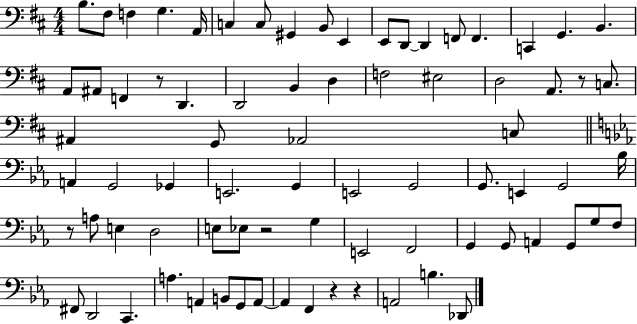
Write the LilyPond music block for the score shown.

{
  \clef bass
  \numericTimeSignature
  \time 4/4
  \key d \major
  b8. fis8 f4 g4. a,16 | c4 c8 gis,4 b,8 e,4 | e,8 d,8~ d,4 f,8 f,4. | c,4 g,4. b,4. | \break a,8 ais,8 f,4 r8 d,4. | d,2 b,4 d4 | f2 eis2 | d2 a,8. r8 c8. | \break ais,4 g,8 aes,2 c8 | \bar "||" \break \key c \minor a,4 g,2 ges,4 | e,2. g,4 | e,2 g,2 | g,8. e,4 g,2 bes16 | \break r8 a8 e4 d2 | e8 ees8 r2 g4 | e,2 f,2 | g,4 g,8 a,4 g,8 g8 f8 | \break fis,8 d,2 c,4. | a4. a,4 b,8 g,8 a,8~ | a,4 f,4 r4 r4 | a,2 b4. des,8 | \break \bar "|."
}